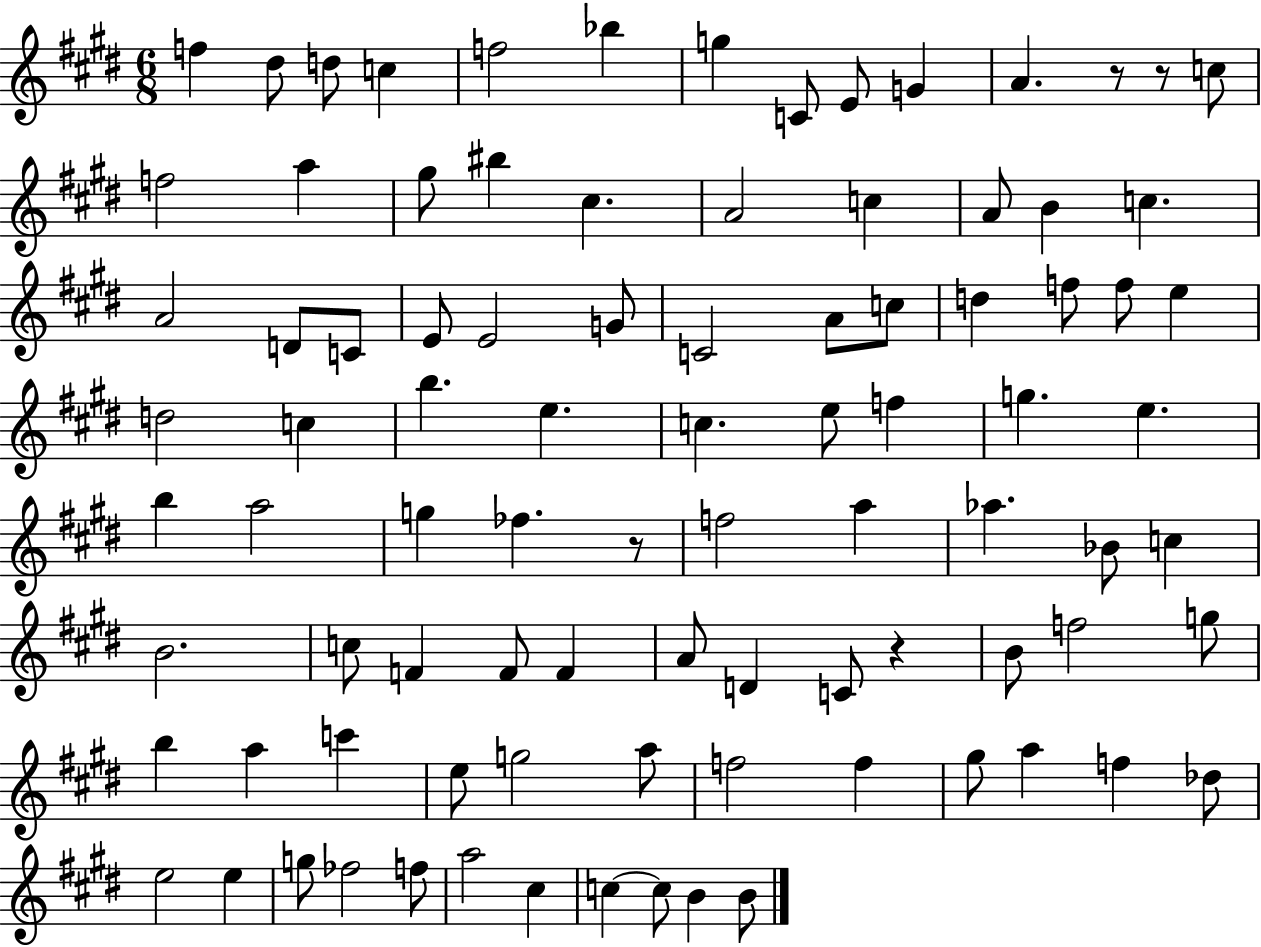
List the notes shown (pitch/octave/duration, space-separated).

F5/q D#5/e D5/e C5/q F5/h Bb5/q G5/q C4/e E4/e G4/q A4/q. R/e R/e C5/e F5/h A5/q G#5/e B#5/q C#5/q. A4/h C5/q A4/e B4/q C5/q. A4/h D4/e C4/e E4/e E4/h G4/e C4/h A4/e C5/e D5/q F5/e F5/e E5/q D5/h C5/q B5/q. E5/q. C5/q. E5/e F5/q G5/q. E5/q. B5/q A5/h G5/q Fb5/q. R/e F5/h A5/q Ab5/q. Bb4/e C5/q B4/h. C5/e F4/q F4/e F4/q A4/e D4/q C4/e R/q B4/e F5/h G5/e B5/q A5/q C6/q E5/e G5/h A5/e F5/h F5/q G#5/e A5/q F5/q Db5/e E5/h E5/q G5/e Fb5/h F5/e A5/h C#5/q C5/q C5/e B4/q B4/e